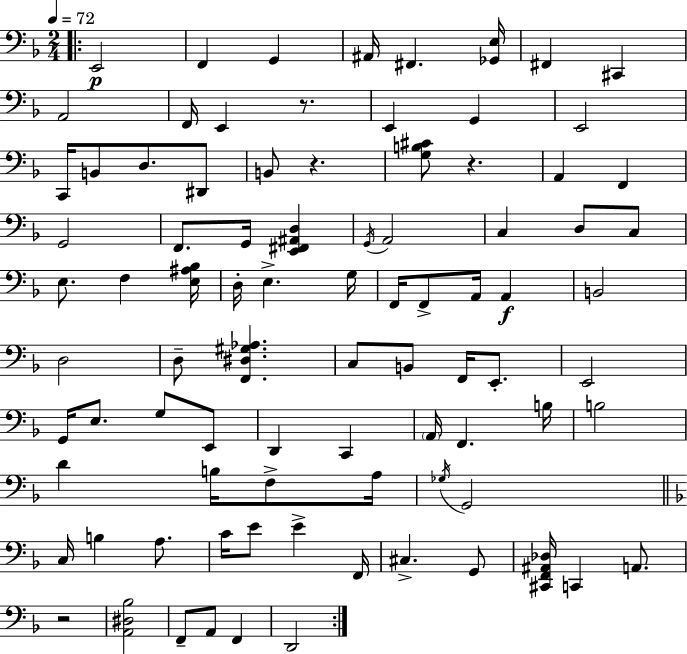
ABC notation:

X:1
T:
M:2/4
L:1/8
Q:1/4=72
K:Dm clef=bass
|: !p!E,,4 | F,,2 G,,2 | ^A,,/2 ^F,,3 [_G,,E,]/2 | ^F,,2 ^C,,2 |
A,,4 | F,,/2 E,,2 z3/2 | E,,2 G,,2 | E,,4 |
C,,/2 =B,, D,3/2 ^D,, | =B,, z3 | [G,=B,^C] z3 | A,,2 F,,2 |
G,,4 | F,,3/2 G,,/2 [E,,^F,,^A,,D,]2 | {/G,,/2} A,,4 | C,2 D, C, |
E,3/2 F,2 [E,^A,B,]/2 | .D,/2 !accent!E,3 G,/2 | F,,/2 !accent!F,, A,,/2 !f!A,,2 | =B,,4 |
D,4 | !tenuto!D, [F,,^D,^G,_A,]3 | C, =B,, F,,/2 .E,,3/2 | E,,4 |
G,,/2 E,3/2 G, E,, | D,,2 C,,2 | A,,/2 F,,3 =B,/2 | =B,4 |
D2 =B,/2 !accent!F, A,/2 | {/_G,/2} =G,,4 ||
K:F clef=bass
C,/2 =B,2 A,3/2 | C/2 E !accent!E2 F,,/2 | !accent!^C,3 G,, | [^C,,F,,^A,,_D,]/2 =C,,2 =A,,3/2 |
z4 | [A,,^D,B,]4 | !tenuto!F,, A,, F,,2 | D,,4 :|